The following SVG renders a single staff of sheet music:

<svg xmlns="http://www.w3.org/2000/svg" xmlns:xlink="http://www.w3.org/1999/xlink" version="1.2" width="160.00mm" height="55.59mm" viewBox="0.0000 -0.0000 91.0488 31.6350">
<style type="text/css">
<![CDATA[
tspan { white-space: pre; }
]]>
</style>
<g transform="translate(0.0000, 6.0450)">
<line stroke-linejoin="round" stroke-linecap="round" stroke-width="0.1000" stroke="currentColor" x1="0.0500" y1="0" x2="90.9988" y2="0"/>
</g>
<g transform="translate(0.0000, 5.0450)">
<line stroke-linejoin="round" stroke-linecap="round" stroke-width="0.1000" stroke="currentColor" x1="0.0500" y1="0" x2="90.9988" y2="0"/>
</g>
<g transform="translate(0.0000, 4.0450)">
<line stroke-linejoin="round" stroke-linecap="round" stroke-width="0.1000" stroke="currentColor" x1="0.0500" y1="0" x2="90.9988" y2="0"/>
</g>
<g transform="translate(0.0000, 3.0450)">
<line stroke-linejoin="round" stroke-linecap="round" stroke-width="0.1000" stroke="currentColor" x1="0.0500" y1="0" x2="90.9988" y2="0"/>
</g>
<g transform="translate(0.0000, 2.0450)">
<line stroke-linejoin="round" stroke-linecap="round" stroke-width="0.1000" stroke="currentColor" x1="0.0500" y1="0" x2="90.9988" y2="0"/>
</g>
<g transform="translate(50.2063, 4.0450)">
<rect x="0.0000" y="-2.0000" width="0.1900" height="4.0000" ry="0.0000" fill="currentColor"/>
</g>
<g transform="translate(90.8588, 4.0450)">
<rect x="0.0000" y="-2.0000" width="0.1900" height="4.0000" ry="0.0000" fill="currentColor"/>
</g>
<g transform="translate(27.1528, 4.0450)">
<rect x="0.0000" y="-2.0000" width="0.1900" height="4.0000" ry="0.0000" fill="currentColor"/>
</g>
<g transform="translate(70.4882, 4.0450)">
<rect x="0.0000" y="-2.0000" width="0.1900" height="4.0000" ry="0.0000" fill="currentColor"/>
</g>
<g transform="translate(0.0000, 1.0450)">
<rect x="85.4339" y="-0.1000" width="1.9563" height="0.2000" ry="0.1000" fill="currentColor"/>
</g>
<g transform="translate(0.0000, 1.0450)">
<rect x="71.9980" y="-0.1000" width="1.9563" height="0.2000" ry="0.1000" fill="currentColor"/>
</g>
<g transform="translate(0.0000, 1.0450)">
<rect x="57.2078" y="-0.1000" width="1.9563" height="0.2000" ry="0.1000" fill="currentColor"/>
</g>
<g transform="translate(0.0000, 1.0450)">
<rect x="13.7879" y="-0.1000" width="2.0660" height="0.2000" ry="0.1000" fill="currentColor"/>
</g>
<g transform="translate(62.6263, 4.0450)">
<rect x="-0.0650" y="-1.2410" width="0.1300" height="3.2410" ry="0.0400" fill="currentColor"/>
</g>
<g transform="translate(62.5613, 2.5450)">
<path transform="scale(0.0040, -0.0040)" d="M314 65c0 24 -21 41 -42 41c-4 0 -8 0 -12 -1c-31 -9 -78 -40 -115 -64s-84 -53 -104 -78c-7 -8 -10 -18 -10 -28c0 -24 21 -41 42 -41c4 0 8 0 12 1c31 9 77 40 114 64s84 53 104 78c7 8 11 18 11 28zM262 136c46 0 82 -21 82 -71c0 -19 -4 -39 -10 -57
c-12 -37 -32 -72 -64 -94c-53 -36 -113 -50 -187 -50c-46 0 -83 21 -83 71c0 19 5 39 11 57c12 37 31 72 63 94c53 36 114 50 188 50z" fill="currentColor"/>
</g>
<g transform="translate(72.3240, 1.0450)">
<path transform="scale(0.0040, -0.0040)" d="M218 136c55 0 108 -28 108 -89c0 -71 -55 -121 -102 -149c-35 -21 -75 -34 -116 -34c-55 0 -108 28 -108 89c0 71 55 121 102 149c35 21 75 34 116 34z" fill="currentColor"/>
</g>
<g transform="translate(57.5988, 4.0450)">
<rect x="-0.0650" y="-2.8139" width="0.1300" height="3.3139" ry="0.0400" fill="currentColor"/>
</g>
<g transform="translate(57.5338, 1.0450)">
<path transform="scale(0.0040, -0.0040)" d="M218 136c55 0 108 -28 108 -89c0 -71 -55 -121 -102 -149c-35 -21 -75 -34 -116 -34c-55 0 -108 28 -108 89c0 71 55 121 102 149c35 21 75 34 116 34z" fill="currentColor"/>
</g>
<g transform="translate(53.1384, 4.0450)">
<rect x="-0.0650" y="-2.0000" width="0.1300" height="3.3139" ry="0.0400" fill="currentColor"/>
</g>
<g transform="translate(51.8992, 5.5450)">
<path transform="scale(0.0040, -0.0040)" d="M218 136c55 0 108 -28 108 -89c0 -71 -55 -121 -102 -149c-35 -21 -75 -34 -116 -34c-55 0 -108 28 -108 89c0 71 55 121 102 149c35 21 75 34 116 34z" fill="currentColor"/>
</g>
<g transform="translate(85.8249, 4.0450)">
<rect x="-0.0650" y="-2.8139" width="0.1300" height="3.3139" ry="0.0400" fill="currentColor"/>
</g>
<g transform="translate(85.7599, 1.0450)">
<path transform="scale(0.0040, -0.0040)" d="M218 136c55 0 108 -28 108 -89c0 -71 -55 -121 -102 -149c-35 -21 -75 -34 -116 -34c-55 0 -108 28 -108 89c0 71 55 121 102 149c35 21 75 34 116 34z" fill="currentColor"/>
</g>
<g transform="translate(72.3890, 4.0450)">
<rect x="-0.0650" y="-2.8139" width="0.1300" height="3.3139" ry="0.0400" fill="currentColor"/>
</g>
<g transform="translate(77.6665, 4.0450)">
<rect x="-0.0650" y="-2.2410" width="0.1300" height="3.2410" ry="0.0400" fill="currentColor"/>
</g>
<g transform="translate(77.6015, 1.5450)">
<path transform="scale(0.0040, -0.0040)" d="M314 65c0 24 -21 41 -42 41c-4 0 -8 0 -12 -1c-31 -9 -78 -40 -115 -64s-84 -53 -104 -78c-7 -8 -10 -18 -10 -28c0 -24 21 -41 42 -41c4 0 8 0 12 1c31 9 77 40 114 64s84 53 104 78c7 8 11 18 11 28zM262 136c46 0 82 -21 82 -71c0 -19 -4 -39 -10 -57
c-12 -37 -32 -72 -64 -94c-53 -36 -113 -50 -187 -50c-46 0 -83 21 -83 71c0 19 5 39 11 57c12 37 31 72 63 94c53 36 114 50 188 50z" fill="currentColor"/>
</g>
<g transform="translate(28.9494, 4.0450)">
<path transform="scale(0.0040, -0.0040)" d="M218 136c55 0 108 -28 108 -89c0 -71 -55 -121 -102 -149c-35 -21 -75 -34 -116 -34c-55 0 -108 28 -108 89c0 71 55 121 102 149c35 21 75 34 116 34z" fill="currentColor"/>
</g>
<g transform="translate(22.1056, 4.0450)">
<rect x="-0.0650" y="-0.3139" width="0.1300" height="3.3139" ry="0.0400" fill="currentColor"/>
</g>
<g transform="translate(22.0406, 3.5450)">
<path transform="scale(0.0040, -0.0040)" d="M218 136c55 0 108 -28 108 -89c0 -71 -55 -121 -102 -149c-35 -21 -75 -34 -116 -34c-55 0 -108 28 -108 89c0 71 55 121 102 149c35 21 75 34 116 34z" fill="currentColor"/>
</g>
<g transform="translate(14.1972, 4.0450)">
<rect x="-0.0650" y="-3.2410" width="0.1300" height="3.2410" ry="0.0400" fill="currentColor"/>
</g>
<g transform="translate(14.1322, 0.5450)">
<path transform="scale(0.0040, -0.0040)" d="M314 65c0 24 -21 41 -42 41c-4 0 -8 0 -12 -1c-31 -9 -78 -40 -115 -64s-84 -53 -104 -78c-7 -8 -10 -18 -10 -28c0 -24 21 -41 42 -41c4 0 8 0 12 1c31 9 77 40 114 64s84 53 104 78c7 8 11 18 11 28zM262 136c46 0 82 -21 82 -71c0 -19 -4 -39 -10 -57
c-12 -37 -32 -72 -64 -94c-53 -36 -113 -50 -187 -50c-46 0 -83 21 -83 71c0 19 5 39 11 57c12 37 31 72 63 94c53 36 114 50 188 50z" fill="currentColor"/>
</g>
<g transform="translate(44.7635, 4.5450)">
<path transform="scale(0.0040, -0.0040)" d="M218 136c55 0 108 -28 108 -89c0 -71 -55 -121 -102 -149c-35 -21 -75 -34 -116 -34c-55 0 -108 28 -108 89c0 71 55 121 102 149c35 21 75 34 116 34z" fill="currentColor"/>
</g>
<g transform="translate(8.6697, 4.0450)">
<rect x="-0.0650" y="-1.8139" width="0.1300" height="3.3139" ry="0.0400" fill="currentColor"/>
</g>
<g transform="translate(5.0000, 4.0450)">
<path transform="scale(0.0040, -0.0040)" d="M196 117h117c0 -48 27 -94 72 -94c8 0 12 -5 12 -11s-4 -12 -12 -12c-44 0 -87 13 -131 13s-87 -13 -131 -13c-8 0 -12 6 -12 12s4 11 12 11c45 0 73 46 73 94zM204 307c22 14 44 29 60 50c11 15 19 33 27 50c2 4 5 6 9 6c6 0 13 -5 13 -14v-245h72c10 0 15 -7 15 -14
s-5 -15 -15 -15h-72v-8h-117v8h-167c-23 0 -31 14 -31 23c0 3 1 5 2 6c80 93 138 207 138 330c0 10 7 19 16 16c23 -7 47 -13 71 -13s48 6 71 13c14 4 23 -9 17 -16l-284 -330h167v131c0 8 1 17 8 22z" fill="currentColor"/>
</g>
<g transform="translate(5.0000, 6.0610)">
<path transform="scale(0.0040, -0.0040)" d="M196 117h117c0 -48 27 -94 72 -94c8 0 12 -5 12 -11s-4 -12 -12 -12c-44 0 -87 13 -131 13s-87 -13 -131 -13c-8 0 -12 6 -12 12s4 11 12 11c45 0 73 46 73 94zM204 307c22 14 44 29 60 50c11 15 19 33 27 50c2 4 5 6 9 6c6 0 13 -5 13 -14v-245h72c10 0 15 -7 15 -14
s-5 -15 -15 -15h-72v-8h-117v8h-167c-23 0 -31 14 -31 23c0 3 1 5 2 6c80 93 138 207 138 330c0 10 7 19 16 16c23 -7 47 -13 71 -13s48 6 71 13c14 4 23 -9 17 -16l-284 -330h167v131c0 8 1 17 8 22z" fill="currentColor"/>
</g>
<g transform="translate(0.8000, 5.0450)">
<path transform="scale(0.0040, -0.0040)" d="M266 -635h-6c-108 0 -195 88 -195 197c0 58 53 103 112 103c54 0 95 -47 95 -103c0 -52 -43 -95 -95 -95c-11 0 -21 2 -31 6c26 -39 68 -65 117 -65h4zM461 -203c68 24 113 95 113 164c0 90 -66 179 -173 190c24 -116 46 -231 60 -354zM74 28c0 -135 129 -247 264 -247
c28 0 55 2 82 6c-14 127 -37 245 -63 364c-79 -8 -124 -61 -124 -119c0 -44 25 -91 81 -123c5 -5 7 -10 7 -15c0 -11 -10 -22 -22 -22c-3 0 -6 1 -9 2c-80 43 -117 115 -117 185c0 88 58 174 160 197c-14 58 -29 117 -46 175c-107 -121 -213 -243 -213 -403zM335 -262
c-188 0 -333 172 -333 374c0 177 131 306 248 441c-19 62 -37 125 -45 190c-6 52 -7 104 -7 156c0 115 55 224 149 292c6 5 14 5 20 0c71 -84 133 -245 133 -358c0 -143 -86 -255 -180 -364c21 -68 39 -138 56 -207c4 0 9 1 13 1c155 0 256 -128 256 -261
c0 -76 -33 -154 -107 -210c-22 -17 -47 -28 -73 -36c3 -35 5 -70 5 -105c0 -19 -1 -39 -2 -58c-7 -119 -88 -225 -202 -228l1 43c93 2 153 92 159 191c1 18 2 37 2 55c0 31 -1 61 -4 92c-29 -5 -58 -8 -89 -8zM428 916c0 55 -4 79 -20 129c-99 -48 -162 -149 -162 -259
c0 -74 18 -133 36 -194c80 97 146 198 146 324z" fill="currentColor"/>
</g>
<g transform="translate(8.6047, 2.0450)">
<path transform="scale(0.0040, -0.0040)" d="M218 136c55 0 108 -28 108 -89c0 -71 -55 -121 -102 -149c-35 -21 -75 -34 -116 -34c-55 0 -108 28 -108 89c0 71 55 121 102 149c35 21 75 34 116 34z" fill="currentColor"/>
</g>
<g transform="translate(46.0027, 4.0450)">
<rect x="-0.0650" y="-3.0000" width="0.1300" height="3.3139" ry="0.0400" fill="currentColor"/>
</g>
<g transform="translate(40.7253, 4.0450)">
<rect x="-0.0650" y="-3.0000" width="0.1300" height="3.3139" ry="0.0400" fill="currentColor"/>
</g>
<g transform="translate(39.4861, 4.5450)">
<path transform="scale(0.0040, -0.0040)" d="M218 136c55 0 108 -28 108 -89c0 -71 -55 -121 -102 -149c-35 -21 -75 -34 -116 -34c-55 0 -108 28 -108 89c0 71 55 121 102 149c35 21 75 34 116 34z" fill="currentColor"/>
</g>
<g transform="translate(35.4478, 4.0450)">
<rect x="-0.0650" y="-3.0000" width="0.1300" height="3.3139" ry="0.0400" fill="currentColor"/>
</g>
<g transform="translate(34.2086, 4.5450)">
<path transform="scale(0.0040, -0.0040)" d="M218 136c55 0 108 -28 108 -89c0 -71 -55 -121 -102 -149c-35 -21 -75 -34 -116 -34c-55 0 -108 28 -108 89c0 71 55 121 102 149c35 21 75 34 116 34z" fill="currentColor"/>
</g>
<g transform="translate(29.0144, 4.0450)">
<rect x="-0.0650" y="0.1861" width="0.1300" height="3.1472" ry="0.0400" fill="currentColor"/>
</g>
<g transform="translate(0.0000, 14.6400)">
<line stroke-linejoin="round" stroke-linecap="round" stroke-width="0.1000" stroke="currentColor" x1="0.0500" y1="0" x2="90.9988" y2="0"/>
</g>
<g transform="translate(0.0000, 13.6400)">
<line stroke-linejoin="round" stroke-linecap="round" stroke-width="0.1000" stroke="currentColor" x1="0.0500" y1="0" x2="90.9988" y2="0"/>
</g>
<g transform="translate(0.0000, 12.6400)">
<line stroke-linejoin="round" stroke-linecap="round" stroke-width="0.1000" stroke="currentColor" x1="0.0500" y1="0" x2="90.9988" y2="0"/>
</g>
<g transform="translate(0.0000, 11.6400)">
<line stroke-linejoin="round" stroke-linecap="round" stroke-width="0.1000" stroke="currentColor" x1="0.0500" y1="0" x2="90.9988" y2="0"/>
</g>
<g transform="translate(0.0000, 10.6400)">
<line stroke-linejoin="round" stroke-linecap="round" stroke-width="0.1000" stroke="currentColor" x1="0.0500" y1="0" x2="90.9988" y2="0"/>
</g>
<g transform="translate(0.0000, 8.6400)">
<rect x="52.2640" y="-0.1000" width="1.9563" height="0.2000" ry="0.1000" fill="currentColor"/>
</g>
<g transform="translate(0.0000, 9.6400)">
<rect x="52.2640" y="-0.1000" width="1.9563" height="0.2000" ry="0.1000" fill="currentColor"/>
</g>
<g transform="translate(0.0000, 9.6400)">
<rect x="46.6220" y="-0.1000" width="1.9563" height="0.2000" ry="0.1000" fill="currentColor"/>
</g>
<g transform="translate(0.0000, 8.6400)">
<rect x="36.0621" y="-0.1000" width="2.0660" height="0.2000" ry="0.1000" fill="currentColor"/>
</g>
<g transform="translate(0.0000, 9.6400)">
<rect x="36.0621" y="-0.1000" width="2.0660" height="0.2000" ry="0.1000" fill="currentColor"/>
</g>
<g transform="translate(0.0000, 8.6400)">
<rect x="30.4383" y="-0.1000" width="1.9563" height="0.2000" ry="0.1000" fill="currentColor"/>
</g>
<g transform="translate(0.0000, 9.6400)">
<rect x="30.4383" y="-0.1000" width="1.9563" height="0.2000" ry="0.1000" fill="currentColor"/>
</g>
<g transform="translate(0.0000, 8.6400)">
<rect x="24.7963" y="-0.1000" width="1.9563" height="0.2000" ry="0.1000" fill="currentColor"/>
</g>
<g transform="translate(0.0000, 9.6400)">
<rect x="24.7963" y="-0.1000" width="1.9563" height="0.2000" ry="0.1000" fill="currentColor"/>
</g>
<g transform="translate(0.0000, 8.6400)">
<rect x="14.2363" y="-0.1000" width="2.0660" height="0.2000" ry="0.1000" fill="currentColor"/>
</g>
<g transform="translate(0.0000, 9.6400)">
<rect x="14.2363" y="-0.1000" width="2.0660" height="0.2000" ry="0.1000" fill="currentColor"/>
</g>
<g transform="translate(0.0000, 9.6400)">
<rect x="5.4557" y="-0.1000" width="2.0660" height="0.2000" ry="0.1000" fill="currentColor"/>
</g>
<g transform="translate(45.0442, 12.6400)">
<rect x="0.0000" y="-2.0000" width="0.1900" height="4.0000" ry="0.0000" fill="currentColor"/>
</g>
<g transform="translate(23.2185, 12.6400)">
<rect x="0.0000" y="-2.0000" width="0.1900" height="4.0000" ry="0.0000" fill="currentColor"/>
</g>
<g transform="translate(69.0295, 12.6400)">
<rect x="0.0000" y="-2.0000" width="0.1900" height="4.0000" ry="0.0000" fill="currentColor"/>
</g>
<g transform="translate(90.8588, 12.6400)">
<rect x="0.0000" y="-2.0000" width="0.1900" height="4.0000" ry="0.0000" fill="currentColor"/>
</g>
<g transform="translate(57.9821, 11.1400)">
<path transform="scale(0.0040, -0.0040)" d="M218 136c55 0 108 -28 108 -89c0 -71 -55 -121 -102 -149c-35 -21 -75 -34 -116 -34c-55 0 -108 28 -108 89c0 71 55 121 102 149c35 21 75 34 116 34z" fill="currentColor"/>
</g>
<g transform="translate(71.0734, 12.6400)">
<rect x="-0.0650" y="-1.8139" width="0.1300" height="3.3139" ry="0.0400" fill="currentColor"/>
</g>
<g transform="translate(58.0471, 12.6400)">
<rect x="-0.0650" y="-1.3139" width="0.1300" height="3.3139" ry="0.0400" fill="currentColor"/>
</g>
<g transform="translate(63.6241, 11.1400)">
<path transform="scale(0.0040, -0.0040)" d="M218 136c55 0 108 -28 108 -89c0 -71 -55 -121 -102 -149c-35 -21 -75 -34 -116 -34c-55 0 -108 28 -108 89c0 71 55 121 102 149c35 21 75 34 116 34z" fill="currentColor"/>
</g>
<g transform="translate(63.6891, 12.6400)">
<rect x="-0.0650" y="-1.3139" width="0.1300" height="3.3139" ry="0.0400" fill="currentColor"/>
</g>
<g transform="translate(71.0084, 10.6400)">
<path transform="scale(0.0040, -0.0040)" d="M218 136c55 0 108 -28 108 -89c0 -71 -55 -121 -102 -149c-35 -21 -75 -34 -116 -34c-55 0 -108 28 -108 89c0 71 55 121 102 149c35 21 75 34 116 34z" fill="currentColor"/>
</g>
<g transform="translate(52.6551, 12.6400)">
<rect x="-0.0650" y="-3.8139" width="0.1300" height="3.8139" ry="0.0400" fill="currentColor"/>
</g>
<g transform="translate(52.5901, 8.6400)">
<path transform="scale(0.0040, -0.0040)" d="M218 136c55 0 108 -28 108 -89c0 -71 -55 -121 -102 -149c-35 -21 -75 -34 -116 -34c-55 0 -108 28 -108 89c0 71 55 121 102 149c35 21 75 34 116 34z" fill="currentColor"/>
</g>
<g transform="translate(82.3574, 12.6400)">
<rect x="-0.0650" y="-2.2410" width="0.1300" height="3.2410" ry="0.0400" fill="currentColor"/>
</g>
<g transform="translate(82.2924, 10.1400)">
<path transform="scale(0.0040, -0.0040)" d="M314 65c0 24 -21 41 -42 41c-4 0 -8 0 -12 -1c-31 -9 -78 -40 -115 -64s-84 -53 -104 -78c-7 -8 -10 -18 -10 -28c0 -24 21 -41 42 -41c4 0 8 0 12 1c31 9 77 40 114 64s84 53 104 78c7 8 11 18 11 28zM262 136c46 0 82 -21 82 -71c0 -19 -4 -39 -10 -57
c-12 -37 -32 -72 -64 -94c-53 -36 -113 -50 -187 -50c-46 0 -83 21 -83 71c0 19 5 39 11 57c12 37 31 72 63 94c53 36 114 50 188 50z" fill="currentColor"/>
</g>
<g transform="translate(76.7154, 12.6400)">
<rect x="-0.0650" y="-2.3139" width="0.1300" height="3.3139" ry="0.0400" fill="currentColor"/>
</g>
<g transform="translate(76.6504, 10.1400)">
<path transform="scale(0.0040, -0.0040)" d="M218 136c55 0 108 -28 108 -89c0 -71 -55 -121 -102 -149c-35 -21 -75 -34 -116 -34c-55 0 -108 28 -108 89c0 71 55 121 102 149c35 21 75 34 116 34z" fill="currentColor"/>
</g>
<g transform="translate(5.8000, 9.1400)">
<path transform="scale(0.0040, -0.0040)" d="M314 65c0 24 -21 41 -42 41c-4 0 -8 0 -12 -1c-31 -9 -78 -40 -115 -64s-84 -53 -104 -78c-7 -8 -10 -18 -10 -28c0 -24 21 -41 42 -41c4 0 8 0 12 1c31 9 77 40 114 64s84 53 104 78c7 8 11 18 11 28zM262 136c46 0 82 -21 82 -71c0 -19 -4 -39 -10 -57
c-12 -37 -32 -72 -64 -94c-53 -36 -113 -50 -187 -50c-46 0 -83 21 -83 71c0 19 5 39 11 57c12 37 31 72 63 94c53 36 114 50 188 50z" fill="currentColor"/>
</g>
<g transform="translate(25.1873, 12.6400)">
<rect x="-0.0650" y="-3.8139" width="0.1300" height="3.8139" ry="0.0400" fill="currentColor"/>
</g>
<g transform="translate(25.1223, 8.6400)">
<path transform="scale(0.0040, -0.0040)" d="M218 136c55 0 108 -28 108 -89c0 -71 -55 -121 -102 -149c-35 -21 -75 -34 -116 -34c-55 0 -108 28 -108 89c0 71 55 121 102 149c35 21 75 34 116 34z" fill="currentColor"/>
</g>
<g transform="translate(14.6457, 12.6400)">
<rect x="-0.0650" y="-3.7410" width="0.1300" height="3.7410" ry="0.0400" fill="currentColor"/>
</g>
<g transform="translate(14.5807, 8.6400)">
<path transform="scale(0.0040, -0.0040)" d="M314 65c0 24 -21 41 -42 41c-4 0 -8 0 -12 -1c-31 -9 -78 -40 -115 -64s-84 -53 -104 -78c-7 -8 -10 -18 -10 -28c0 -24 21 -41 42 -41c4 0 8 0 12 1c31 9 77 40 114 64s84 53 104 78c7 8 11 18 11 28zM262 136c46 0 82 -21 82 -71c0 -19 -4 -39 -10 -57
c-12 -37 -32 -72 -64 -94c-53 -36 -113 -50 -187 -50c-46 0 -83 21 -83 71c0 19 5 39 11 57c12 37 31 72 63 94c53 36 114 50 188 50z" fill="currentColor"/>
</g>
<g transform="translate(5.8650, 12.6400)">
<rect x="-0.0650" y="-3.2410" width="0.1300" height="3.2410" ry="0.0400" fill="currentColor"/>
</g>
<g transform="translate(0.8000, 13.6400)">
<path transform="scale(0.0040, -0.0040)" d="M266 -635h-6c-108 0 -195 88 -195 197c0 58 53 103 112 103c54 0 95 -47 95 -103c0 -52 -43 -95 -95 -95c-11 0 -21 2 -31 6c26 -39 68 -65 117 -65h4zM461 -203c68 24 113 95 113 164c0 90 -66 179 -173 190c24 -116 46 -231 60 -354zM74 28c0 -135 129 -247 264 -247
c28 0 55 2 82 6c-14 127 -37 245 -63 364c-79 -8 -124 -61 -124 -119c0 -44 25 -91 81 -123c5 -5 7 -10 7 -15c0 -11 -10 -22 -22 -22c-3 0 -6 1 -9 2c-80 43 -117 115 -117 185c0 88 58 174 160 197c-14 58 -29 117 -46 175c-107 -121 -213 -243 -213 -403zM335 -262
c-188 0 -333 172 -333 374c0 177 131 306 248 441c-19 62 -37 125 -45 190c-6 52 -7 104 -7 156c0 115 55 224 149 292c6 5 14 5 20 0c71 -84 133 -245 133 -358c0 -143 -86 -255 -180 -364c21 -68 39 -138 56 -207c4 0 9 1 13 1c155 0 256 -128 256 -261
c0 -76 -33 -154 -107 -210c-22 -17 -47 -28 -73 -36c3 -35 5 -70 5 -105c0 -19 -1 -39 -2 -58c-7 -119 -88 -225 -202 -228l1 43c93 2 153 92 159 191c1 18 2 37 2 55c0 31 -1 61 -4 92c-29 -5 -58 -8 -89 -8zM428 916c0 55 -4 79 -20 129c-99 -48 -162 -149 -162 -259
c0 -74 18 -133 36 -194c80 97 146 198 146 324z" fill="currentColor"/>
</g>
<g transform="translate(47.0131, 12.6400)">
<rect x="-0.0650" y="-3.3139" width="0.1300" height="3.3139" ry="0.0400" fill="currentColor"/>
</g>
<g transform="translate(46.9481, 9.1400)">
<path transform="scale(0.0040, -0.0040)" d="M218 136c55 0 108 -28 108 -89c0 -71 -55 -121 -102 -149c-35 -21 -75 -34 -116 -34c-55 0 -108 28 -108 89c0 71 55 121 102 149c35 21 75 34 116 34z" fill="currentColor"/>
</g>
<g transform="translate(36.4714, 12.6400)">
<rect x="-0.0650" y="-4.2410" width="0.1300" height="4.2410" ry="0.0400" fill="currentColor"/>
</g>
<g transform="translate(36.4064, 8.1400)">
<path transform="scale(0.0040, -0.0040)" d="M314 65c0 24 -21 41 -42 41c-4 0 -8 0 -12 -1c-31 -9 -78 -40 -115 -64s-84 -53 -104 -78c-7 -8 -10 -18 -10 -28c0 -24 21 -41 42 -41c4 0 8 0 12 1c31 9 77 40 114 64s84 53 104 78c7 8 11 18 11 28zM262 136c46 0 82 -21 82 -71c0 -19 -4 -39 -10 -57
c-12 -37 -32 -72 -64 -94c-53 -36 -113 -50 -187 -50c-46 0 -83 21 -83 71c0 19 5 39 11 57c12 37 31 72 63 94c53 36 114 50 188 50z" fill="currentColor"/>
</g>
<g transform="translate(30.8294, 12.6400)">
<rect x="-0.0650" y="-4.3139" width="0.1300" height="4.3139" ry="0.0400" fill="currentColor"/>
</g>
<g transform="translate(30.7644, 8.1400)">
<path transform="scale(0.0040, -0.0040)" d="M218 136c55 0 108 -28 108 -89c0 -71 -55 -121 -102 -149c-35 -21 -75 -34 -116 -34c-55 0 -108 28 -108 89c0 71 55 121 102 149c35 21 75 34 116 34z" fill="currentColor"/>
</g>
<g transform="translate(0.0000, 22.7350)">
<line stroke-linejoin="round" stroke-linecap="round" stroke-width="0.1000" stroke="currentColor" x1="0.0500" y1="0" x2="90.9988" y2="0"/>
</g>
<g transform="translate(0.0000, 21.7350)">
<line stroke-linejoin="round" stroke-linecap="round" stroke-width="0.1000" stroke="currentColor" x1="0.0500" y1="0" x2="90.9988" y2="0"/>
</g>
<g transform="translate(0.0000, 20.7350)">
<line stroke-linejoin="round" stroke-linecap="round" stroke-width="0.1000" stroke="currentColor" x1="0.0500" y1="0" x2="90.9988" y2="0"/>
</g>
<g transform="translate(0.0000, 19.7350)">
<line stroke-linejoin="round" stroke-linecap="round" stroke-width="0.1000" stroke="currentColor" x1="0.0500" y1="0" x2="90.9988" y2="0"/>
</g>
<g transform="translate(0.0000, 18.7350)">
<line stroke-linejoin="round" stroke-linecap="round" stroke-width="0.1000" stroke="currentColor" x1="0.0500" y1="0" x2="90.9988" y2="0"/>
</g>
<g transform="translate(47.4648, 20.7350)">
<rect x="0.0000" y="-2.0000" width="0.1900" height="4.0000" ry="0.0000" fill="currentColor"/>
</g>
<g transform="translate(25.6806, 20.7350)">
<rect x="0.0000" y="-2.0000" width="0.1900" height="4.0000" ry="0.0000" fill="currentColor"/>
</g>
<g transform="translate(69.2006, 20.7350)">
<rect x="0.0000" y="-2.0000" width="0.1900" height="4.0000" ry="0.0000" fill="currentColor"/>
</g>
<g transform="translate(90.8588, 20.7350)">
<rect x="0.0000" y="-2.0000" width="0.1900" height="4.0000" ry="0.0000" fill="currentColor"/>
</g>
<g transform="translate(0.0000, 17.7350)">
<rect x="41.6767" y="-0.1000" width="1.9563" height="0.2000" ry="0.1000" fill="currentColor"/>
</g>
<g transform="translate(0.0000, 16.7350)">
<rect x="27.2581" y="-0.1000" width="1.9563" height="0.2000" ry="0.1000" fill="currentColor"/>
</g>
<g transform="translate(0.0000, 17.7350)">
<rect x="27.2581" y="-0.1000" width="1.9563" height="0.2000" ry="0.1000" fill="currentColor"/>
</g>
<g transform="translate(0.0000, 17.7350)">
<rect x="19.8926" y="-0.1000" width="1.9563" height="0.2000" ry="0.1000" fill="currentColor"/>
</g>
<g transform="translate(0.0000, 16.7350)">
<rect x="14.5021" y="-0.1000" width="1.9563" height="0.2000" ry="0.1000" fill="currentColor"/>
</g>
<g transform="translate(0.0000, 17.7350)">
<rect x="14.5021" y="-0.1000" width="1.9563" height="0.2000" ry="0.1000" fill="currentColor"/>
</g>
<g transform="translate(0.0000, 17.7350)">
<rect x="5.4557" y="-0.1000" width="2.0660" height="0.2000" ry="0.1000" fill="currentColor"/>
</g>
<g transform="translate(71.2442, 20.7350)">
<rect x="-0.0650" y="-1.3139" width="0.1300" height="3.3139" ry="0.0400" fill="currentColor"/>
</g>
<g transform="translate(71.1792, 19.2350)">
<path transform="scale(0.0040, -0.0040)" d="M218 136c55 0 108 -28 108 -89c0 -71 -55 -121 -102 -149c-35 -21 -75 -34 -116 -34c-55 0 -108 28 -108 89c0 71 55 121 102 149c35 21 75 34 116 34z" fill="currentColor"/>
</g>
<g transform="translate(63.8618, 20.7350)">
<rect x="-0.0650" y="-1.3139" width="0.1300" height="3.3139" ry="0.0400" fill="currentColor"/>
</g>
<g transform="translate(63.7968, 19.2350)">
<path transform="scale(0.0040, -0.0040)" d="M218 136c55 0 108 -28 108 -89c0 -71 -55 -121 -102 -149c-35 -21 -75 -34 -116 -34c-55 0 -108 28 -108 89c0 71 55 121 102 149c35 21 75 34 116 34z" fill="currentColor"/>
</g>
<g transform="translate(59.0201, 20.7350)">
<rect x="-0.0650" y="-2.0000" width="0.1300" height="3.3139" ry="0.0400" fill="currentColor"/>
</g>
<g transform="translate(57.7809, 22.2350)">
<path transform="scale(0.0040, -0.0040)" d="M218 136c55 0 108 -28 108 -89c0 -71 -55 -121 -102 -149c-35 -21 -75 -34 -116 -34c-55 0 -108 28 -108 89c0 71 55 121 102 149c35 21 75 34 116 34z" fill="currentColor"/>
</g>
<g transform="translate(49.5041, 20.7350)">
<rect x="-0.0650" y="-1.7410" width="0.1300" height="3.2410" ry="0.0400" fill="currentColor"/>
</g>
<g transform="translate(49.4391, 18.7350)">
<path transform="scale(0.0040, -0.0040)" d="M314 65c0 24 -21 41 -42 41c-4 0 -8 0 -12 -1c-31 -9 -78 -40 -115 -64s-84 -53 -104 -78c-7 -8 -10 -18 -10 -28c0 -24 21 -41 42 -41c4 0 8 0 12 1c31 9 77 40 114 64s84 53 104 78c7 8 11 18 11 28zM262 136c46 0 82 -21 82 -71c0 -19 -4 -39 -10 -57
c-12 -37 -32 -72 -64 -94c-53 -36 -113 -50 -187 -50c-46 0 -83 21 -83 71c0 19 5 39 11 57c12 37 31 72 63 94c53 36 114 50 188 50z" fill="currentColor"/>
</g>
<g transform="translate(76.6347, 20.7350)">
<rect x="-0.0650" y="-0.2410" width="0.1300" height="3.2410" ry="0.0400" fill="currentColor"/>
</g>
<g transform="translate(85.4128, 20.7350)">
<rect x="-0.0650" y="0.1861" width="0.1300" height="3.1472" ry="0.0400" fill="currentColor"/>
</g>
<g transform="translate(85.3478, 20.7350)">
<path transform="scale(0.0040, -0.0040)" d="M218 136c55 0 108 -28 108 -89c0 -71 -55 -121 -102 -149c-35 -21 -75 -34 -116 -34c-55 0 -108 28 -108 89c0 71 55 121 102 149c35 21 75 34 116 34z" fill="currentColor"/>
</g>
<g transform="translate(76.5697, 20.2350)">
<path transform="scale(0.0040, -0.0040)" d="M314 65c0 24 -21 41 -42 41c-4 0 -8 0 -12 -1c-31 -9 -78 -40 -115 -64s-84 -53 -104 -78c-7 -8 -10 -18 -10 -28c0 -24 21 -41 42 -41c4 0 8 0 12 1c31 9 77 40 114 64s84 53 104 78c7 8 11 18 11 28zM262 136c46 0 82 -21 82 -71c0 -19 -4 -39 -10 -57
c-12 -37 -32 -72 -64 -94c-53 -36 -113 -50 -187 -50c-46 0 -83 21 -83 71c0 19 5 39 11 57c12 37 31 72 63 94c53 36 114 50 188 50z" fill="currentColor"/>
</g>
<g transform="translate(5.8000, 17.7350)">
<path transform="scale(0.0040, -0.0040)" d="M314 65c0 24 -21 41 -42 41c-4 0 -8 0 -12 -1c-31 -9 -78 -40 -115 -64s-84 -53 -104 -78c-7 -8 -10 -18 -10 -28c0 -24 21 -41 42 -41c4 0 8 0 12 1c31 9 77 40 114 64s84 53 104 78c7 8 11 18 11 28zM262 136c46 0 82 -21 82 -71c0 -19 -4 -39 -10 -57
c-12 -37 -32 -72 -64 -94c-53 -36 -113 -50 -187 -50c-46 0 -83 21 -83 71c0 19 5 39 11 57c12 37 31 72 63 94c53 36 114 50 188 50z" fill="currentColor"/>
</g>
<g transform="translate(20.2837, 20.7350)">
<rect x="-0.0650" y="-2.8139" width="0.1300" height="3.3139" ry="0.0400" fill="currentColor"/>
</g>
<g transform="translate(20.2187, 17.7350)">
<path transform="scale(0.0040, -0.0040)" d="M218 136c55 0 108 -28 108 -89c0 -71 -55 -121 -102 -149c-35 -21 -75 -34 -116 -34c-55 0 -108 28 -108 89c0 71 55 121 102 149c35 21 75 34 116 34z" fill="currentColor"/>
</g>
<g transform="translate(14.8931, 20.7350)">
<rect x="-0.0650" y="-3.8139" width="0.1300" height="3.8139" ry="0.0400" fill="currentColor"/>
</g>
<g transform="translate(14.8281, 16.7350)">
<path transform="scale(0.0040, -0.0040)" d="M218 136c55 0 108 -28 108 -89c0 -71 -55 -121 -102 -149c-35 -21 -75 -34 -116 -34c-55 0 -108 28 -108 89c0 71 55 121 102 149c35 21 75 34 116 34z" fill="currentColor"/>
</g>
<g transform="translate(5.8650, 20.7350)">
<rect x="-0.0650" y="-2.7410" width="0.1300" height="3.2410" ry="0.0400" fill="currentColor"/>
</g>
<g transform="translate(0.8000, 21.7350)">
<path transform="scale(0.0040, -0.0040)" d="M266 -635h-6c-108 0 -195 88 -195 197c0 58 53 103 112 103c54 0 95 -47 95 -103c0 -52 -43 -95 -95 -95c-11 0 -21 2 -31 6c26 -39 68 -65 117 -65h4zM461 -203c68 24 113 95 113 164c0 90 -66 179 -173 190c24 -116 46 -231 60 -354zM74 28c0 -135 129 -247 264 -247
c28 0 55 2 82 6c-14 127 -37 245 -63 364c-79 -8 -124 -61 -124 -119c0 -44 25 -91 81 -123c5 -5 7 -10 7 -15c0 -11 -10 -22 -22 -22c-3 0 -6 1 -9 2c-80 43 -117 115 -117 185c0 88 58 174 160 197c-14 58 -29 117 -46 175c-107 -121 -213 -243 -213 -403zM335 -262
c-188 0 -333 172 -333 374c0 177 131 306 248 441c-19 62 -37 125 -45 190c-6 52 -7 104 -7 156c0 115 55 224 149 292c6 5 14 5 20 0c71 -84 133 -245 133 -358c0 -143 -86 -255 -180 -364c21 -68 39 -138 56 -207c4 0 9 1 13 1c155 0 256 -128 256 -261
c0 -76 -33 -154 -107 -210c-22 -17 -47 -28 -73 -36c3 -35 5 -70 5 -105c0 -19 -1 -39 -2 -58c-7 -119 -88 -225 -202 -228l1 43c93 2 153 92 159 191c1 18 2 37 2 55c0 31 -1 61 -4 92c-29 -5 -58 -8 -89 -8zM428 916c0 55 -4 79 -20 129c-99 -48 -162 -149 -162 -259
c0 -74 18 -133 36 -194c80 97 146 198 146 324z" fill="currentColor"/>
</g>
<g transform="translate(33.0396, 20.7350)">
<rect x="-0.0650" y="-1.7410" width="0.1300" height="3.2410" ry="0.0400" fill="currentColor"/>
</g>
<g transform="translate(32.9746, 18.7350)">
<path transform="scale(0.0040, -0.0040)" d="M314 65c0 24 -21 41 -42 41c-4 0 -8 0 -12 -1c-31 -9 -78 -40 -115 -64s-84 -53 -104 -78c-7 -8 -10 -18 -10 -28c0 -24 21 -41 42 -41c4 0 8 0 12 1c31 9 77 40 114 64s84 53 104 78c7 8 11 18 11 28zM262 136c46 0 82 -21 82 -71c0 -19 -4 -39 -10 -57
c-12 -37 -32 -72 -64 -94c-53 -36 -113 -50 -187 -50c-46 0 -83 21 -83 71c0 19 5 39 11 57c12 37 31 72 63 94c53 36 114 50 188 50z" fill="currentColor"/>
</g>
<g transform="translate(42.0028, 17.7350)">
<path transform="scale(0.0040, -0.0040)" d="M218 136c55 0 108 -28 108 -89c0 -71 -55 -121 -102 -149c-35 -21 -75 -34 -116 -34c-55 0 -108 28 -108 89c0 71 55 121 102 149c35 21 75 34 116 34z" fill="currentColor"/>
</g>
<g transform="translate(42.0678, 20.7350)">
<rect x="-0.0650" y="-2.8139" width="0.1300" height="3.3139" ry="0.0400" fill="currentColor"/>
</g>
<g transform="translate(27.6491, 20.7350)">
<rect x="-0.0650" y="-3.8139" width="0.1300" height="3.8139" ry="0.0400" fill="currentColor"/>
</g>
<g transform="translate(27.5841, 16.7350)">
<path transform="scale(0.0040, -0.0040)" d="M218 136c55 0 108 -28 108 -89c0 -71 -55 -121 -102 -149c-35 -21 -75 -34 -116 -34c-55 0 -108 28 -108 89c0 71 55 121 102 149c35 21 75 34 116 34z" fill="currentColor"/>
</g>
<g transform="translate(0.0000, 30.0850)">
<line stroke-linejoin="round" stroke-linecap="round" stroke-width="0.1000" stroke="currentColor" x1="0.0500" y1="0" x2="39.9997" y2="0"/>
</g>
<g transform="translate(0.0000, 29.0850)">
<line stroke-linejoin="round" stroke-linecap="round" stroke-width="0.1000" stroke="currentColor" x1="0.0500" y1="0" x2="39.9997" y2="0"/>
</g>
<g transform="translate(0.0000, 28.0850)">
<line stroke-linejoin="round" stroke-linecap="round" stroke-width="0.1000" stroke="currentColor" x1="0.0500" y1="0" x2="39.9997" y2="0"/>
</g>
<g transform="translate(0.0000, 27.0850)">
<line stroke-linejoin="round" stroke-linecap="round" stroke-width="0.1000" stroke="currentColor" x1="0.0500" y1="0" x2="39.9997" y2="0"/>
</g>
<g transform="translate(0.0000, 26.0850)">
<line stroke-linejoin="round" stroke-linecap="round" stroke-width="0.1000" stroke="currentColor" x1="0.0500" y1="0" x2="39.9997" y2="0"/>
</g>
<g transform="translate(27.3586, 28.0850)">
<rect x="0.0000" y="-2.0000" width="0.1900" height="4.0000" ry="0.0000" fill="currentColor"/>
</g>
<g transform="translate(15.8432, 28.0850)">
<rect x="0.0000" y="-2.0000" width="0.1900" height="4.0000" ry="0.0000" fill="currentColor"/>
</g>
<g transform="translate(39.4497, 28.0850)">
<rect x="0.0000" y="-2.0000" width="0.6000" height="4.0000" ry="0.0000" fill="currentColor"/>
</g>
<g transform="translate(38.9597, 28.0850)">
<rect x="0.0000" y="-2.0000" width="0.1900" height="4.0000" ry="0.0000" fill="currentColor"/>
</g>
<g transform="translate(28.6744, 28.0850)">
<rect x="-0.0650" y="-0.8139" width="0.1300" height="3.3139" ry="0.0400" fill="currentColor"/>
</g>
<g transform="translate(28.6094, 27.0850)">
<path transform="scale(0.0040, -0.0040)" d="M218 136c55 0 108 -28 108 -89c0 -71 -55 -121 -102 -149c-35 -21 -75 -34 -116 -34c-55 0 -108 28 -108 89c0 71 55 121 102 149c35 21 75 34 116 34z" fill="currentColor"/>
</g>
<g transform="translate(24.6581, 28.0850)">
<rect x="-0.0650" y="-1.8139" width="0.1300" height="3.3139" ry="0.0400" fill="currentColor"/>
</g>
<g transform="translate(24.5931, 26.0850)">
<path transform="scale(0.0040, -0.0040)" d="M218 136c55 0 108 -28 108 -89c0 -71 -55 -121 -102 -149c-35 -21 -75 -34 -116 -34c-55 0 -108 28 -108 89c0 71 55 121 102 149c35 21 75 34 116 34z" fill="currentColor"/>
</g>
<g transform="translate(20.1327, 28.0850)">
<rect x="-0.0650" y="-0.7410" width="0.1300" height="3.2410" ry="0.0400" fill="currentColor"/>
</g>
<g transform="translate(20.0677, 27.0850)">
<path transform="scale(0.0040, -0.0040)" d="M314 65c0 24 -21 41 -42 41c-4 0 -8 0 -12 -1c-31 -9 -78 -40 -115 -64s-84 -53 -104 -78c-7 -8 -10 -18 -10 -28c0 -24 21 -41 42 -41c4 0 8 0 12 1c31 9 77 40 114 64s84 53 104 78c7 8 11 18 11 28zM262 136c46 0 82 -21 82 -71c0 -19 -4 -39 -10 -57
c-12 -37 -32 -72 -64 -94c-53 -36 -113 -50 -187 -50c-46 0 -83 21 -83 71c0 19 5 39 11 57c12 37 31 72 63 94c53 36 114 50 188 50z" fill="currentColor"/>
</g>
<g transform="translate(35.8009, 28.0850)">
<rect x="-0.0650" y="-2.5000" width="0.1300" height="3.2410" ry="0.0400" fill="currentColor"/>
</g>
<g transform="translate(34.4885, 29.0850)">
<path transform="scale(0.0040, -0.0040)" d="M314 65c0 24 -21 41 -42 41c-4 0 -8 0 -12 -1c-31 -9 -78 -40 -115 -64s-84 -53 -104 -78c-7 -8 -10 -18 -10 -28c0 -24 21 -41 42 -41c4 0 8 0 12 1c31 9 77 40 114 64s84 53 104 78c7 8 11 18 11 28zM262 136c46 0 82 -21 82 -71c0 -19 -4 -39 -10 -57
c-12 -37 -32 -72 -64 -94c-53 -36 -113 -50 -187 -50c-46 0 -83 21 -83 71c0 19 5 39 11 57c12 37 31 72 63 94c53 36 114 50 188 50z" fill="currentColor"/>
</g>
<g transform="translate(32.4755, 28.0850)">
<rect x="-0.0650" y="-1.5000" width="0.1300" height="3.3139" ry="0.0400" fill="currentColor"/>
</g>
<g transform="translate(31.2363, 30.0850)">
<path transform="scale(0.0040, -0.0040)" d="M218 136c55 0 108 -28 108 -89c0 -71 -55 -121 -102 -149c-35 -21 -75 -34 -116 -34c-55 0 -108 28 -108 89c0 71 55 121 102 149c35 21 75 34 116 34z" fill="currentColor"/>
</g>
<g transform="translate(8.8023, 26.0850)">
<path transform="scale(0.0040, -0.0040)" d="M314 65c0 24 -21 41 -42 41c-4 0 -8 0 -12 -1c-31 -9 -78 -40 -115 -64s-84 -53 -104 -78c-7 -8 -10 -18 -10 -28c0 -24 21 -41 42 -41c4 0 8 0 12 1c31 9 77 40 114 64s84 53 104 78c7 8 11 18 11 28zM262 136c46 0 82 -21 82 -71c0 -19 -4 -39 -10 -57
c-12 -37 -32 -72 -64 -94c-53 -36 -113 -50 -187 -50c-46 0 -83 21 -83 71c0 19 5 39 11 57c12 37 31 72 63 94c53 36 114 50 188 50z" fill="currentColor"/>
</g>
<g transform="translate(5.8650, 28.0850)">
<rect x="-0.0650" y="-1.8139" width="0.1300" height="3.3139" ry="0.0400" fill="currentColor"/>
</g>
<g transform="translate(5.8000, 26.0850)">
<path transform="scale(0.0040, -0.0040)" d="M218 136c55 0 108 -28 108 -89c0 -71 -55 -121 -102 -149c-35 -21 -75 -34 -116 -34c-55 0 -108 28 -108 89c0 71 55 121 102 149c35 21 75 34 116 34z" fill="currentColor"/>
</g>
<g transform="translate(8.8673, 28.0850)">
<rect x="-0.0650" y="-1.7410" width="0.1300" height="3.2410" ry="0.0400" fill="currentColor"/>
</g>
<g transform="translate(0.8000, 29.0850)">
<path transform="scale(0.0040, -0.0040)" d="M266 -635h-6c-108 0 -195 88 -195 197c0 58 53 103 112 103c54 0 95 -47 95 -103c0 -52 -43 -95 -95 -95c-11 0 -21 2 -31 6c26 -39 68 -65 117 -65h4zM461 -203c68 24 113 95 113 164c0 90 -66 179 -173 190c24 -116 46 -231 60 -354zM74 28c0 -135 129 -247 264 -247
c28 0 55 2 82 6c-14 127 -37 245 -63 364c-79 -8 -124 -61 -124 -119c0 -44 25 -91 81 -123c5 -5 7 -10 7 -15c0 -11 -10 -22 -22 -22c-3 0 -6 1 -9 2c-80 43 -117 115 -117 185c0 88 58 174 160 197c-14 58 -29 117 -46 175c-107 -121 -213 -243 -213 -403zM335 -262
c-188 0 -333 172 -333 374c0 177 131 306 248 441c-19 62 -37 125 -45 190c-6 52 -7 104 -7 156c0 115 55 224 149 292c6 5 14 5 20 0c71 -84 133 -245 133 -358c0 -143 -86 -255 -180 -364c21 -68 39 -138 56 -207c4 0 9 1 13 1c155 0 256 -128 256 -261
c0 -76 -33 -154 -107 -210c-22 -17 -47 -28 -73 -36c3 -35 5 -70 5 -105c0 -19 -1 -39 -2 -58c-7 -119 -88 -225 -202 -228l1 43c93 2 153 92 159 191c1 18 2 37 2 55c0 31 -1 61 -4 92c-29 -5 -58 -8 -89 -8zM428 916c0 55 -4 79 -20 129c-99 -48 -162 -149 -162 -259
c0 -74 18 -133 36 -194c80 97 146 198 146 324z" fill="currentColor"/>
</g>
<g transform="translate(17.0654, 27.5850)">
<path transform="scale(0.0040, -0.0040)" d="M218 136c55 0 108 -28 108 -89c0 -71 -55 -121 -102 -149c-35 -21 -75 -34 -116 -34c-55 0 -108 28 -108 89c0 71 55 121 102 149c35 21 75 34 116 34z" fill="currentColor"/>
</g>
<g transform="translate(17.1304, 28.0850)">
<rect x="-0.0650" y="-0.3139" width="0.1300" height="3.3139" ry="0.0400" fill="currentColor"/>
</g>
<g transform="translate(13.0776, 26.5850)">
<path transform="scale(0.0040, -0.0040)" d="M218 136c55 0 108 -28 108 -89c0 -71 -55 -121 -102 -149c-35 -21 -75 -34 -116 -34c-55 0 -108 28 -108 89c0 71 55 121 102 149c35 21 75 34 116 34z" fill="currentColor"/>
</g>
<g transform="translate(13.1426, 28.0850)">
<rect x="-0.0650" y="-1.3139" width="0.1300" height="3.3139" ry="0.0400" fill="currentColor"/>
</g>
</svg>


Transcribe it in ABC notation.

X:1
T:
M:4/4
L:1/8
K:C
f2 b4 c2 | B2 A2 A2 A2 | F2 a2 e4 | a2 g4 a2 |
b4 c'4 | c'2 d'2 d'4 | b2 c'2 e2 e2 | f2 g2 g4 |
a4 c'2 a2 | c'2 f4 a2 | f4 F2 e2 | e2 c4 B2 |
f2 f4 e2 | c2 d4 f2 | d2 E2 G4 |]